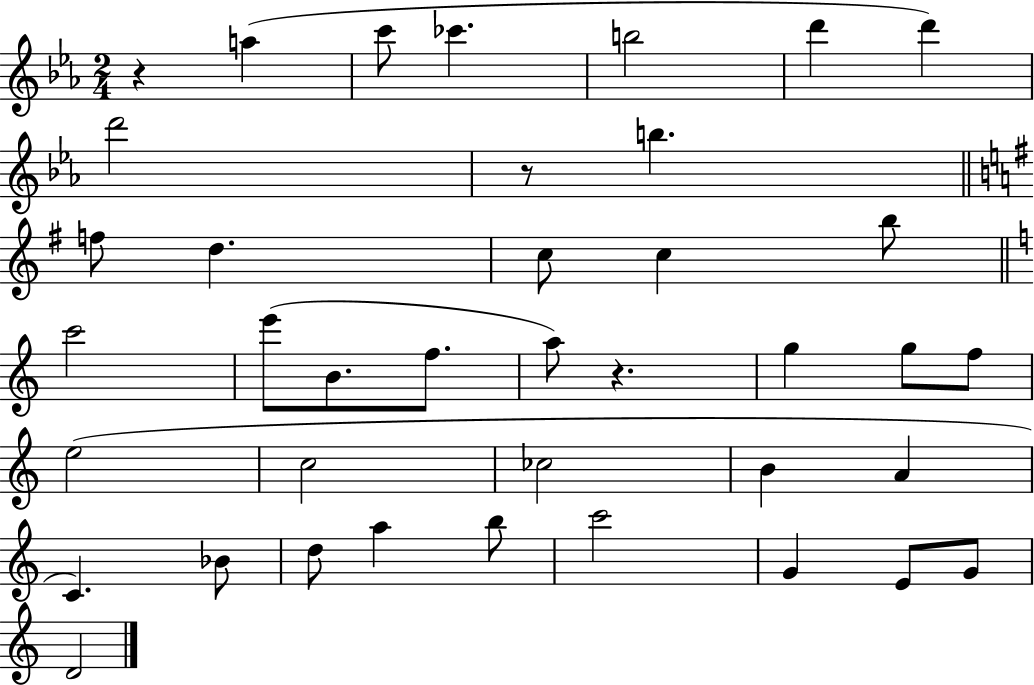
R/q A5/q C6/e Cb6/q. B5/h D6/q D6/q D6/h R/e B5/q. F5/e D5/q. C5/e C5/q B5/e C6/h E6/e B4/e. F5/e. A5/e R/q. G5/q G5/e F5/e E5/h C5/h Cb5/h B4/q A4/q C4/q. Bb4/e D5/e A5/q B5/e C6/h G4/q E4/e G4/e D4/h